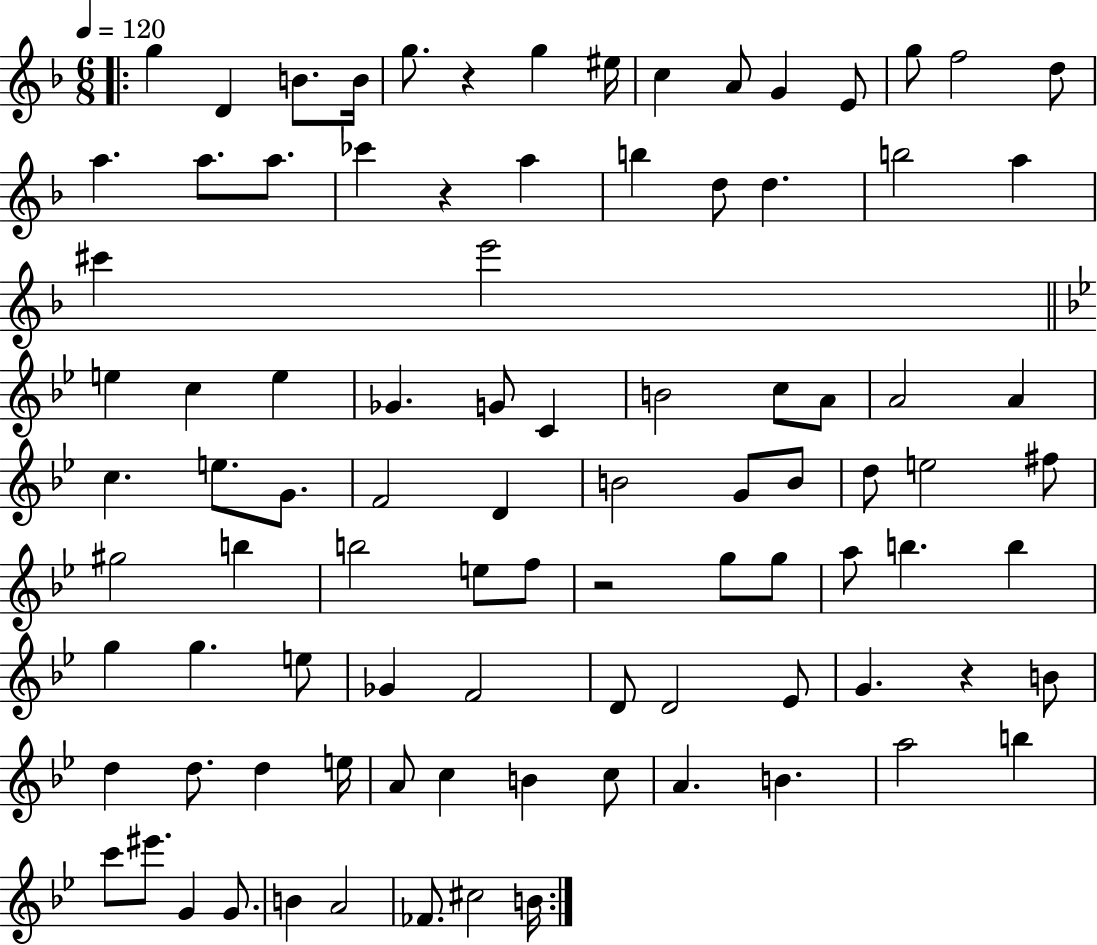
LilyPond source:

{
  \clef treble
  \numericTimeSignature
  \time 6/8
  \key f \major
  \tempo 4 = 120
  \repeat volta 2 { \bar ".|:" g''4 d'4 b'8. b'16 | g''8. r4 g''4 eis''16 | c''4 a'8 g'4 e'8 | g''8 f''2 d''8 | \break a''4. a''8. a''8. | ces'''4 r4 a''4 | b''4 d''8 d''4. | b''2 a''4 | \break cis'''4 e'''2 | \bar "||" \break \key bes \major e''4 c''4 e''4 | ges'4. g'8 c'4 | b'2 c''8 a'8 | a'2 a'4 | \break c''4. e''8. g'8. | f'2 d'4 | b'2 g'8 b'8 | d''8 e''2 fis''8 | \break gis''2 b''4 | b''2 e''8 f''8 | r2 g''8 g''8 | a''8 b''4. b''4 | \break g''4 g''4. e''8 | ges'4 f'2 | d'8 d'2 ees'8 | g'4. r4 b'8 | \break d''4 d''8. d''4 e''16 | a'8 c''4 b'4 c''8 | a'4. b'4. | a''2 b''4 | \break c'''8 eis'''8. g'4 g'8. | b'4 a'2 | fes'8. cis''2 b'16 | }
}